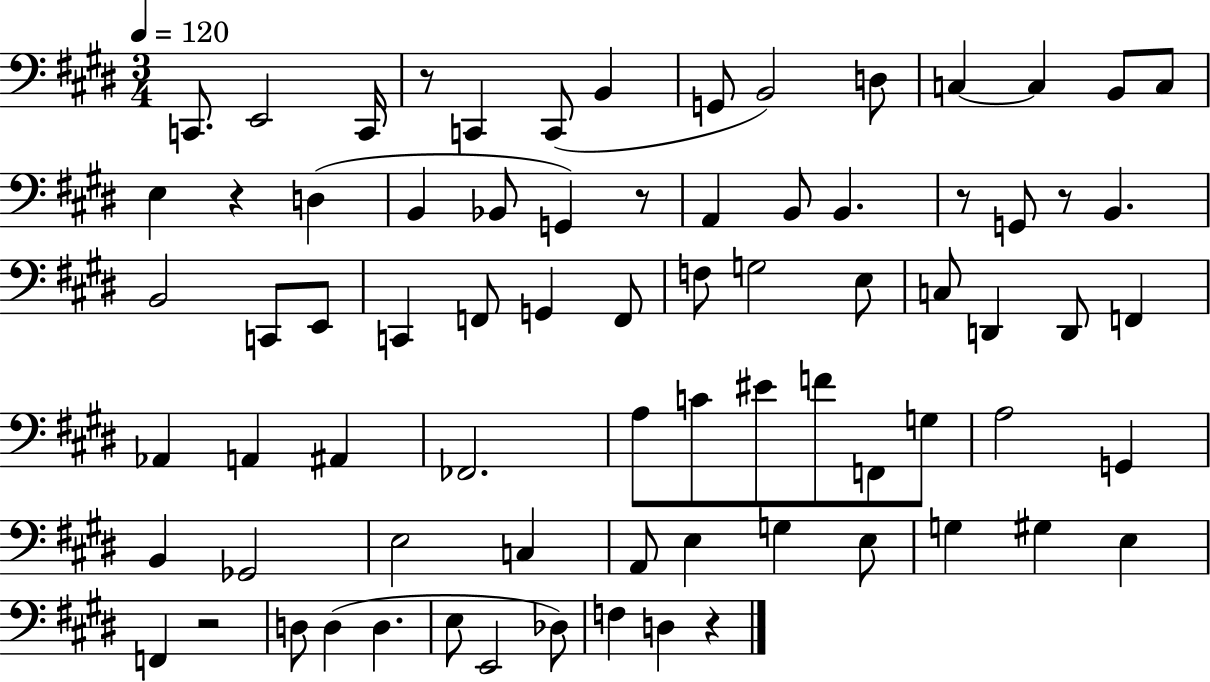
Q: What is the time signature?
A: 3/4